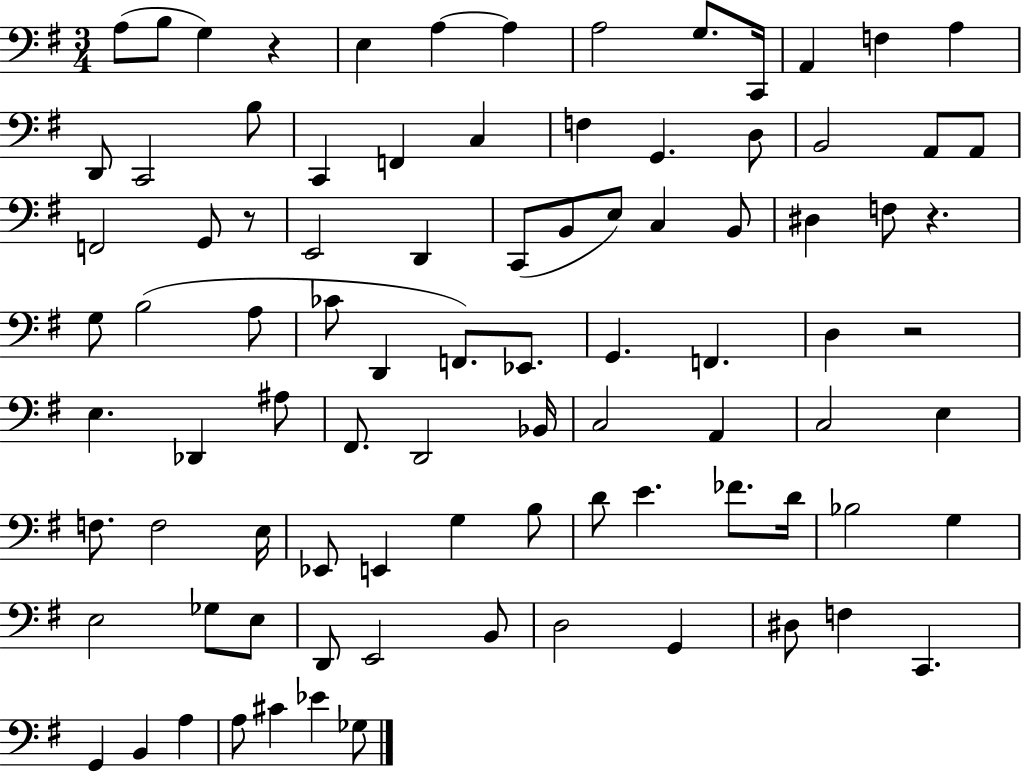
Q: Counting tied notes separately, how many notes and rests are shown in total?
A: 90